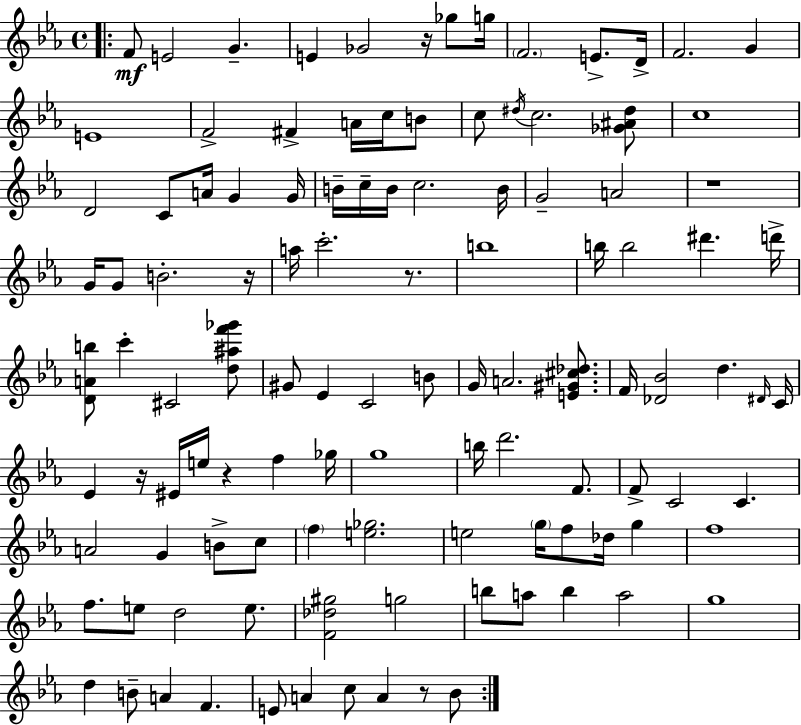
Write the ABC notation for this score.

X:1
T:
M:C
L:1/8
K:Cm
|: !mf!F =E4 !tenuto!G3 | =E2 _G4 z/2 _g =g/2 | F6 !accent!=E3/2 !accent!D/2 | F6 G2 |
=E8 | !accent!F4 !accent!^F2 =A/2 c/2 =B | c {/^d/2} c6 [_G^A^d] | c8 |
D4 C =A/2 G2 G/2 | !tenuto!=B/2 !tenuto!c/2 =B/2 c6 =B/2 | !tenuto!G4 =A4 | z8 |
G/2 G .=B6 z/2 | =a/2 .c'6 z3/2 | =b8 | =b/2 =b4 ^d'3 !accent!=d'/2 |
[D=A=b] .c'2 ^C4 [d^af'_g'] | ^G E2 C4 =B | G/2 =A6 [=E^G^c_d]3/2 | F/2 [_DB]4 =d3 {^D/2} C/2 |
E2 z/2 ^E/2 =e/2 z2 f2 _g/2 | g8 | =b/2 d'6 F3/2 | !accent!F C4 C3 |
=A4 G2 !accent!=B c | f2 [=e_g]6 | =e4 g/2 f _d/2 g2 | f8 |
f3/2 =e d4 =e3/2 | [F_d^g]4 =g4 | =b =a =b2 =a4 | g8 |
d2 !tenuto!=B =A2 F3 | =E =A2 c =A2 z B :|